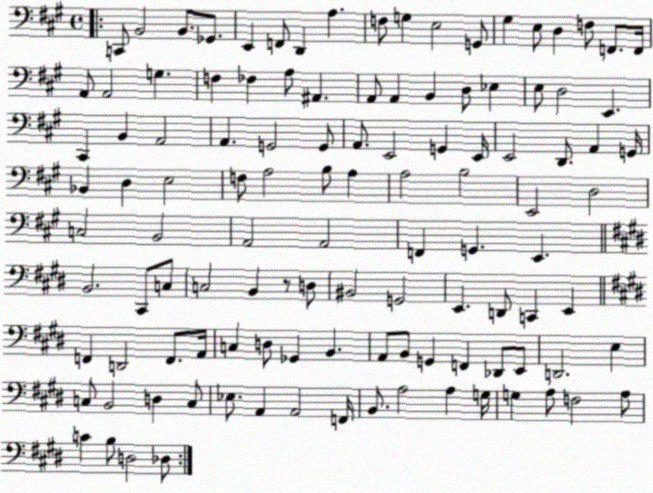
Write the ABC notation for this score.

X:1
T:
M:C
L:1/8
K:A clef=bass
|: =C,, B,,4 B,,3/2 _G,,3/2 | E,,2 =F,, D,,2 A,3 | =F, =G,2 E,4 =G,, | G,2 E, D,2 =F, =F,,3/2 =F,,/2 |
A,, A,,4 =G,3 | =F,2 _F,2 A, ^A,,3 | A,, A,,2 B,,2 D, _E,2 | E, D,4 E,,3 |
C,,2 B,,2 A,,4 | A,,3 =G,,4 =G,, | A,,3/2 E,,4 =G,,2 E,,/2 | E,,4 D,,3/2 A,,2 =G,,/2 |
_B,,2 D,2 E,4 | =F, A,4 B, A,2 | A,4 B,4 | E,,4 D,4 |
=C,4 B,,4 | A,,4 A,,4 | =F,,2 =G,,3 E,,3 ||
K:E clef=bass
B,,6 C,, =C, | =C,4 B,,2 z =D, | ^B,,4 =G,,4 | E,,3 =D,, =C,,2 E,,2 ||
K:E clef=bass
=F,,2 =D,,4 =F,,3/2 A,,/2 | =C,2 =D, _G,,2 B,,3 | A,, B,, =G,,2 =F,,2 _D,, E,, | =D,,6 E,2 |
=C, B,,4 =D,2 =C, | _E,3/2 A,,2 A,,4 =F,,/2 | B,,3/2 A,4 A,2 =G,/2 | =G,2 A, =F,4 A, |
=C2 B, =D,4 _D, :|